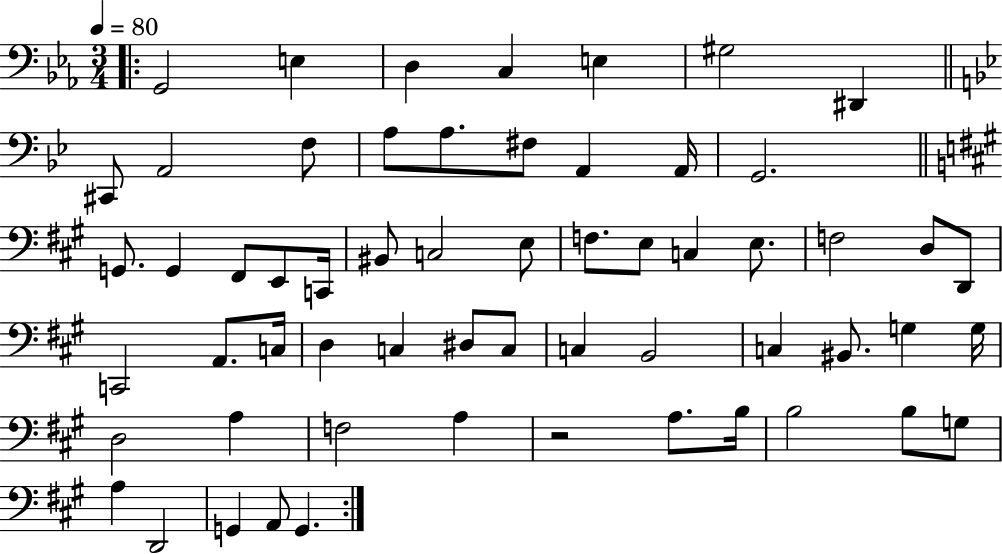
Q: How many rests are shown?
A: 1